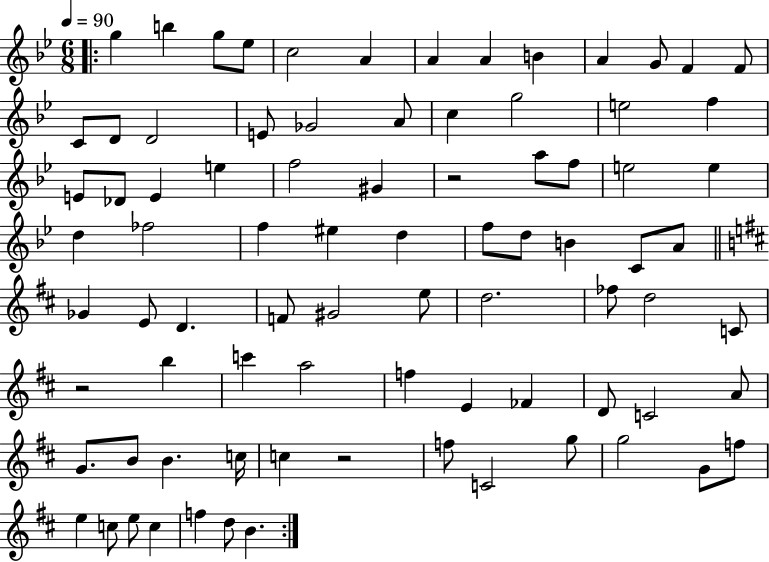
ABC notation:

X:1
T:
M:6/8
L:1/8
Q:1/4=90
K:Bb
|: g2 =b2 g e | c4 A2 | A2 A2 =B2 | A2 G F2 F |
C D D4 | =E _G4 A | c2 g4 | =e4 f2 |
=E _D =E2 =e2 | f4 ^G2 | z4 a f | =e4 =e2 |
d2 _f4 | f2 ^e2 d2 | f d =B2 C A ||
K:D
_G2 E D3 | =F ^G4 e | d6 | _f d4 =C |
z4 b2 | =c'2 a4 | =f2 E2 _F2 | D =C4 A |
G3/2 B B3 =c/2 | =c2 z4 | =f =C4 g | g4 G =f |
e2 =c e =c2 | =f2 d B3 :|